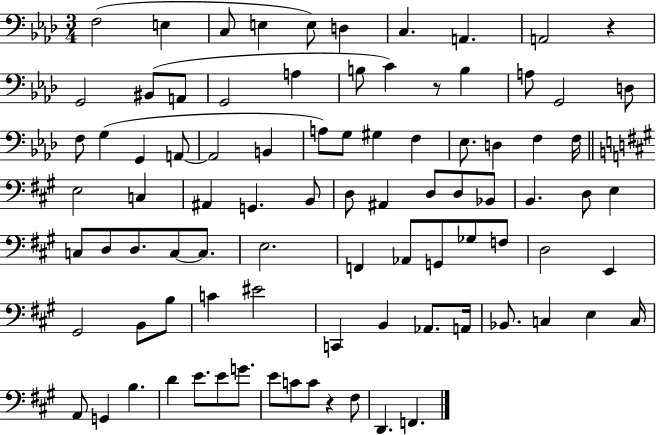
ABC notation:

X:1
T:
M:3/4
L:1/8
K:Ab clef=bass
(F,4 =E,2 | C, =E,2 =E,) =D,2 | C,3 =A,,3 | =A,,4 z2 |
G,,4 (^B,, =A,, | G,,4 =A,2 | =B, C2) z =B,2 | =A, G,,4 =D, |
F, (G,2 G,,2 =A,,- | =A,,4 =B,,2 | =A,) G, ^G,2 F,2 | E,3/2 =D,2 F,2 F,/2 ||
K:A clef=bass
E,4 =C,2 | ^A,,2 =G,,3 B,, | D, ^A,,2 D, D, _B,, | B,,3 D, E,2 |
=C, D, D,3/2 =C,- =C,3/2 | E,6 | =F,,2 _A,, =G,, _G, =F, | D,4 E,,2 |
G,,4 B,, B, | =C2 ^E4 | =C,,2 B,,2 _A,,3/2 =A,,/2 | _B,,3/2 =C,2 E,2 =C,/2 |
A,, =G,,2 B,3 | D2 E3/2 E =G3/2 | E =C =C z2 F, | D,,3 =F,,3 |]